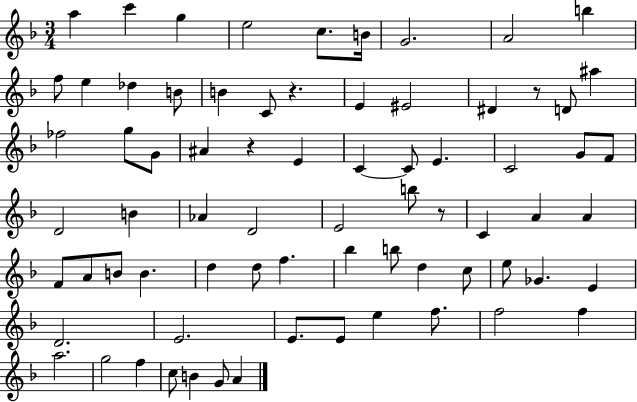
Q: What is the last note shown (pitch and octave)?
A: A4